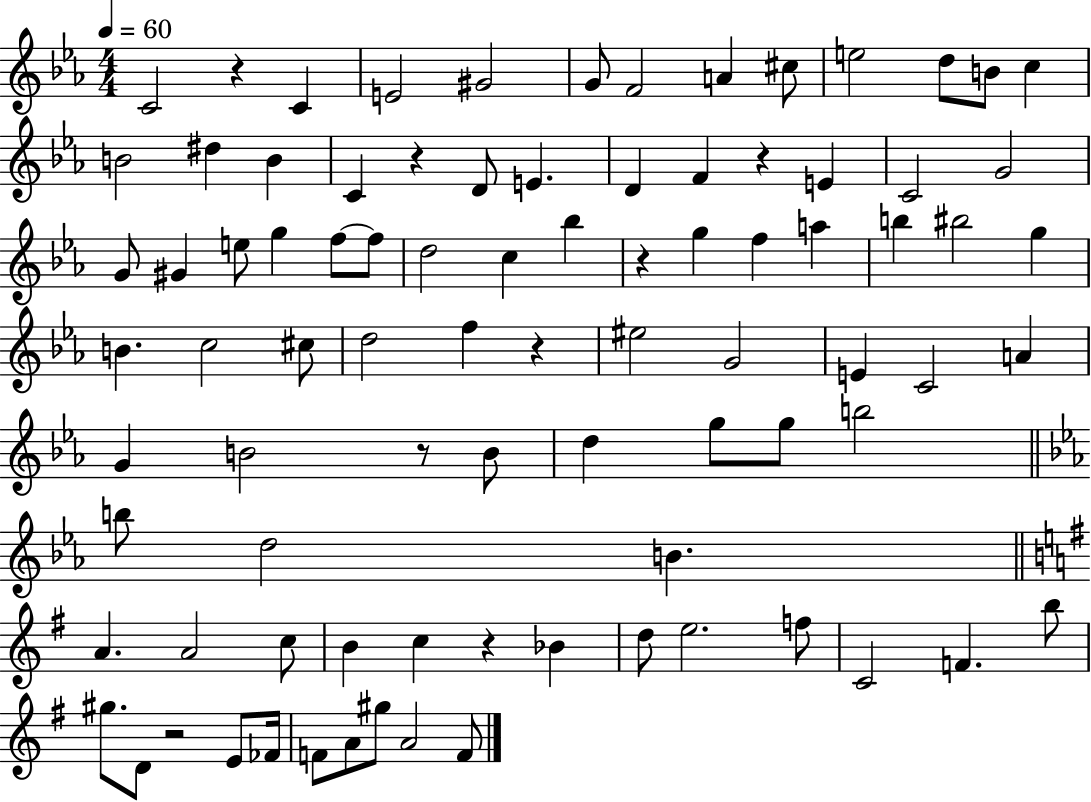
C4/h R/q C4/q E4/h G#4/h G4/e F4/h A4/q C#5/e E5/h D5/e B4/e C5/q B4/h D#5/q B4/q C4/q R/q D4/e E4/q. D4/q F4/q R/q E4/q C4/h G4/h G4/e G#4/q E5/e G5/q F5/e F5/e D5/h C5/q Bb5/q R/q G5/q F5/q A5/q B5/q B#5/h G5/q B4/q. C5/h C#5/e D5/h F5/q R/q E#5/h G4/h E4/q C4/h A4/q G4/q B4/h R/e B4/e D5/q G5/e G5/e B5/h B5/e D5/h B4/q. A4/q. A4/h C5/e B4/q C5/q R/q Bb4/q D5/e E5/h. F5/e C4/h F4/q. B5/e G#5/e. D4/e R/h E4/e Fb4/s F4/e A4/e G#5/e A4/h F4/e